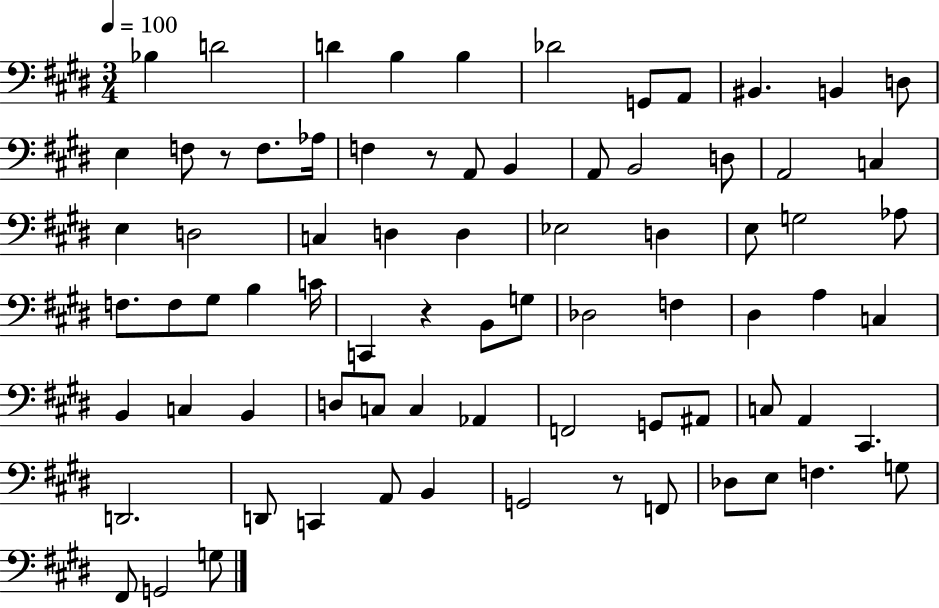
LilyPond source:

{
  \clef bass
  \numericTimeSignature
  \time 3/4
  \key e \major
  \tempo 4 = 100
  bes4 d'2 | d'4 b4 b4 | des'2 g,8 a,8 | bis,4. b,4 d8 | \break e4 f8 r8 f8. aes16 | f4 r8 a,8 b,4 | a,8 b,2 d8 | a,2 c4 | \break e4 d2 | c4 d4 d4 | ees2 d4 | e8 g2 aes8 | \break f8. f8 gis8 b4 c'16 | c,4 r4 b,8 g8 | des2 f4 | dis4 a4 c4 | \break b,4 c4 b,4 | d8 c8 c4 aes,4 | f,2 g,8 ais,8 | c8 a,4 cis,4. | \break d,2. | d,8 c,4 a,8 b,4 | g,2 r8 f,8 | des8 e8 f4. g8 | \break fis,8 g,2 g8 | \bar "|."
}